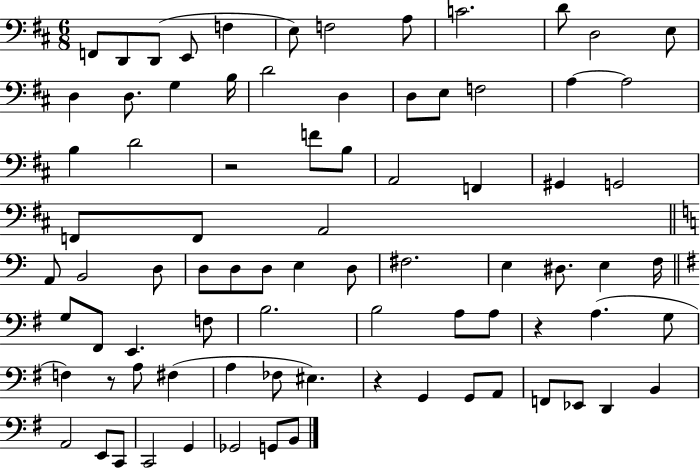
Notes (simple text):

F2/e D2/e D2/e E2/e F3/q E3/e F3/h A3/e C4/h. D4/e D3/h E3/e D3/q D3/e. G3/q B3/s D4/h D3/q D3/e E3/e F3/h A3/q A3/h B3/q D4/h R/h F4/e B3/e A2/h F2/q G#2/q G2/h F2/e F2/e A2/h A2/e B2/h D3/e D3/e D3/e D3/e E3/q D3/e F#3/h. E3/q D#3/e. E3/q F3/s G3/e F#2/e E2/q. F3/e B3/h. B3/h A3/e A3/e R/q A3/q. G3/e F3/q R/e A3/e F#3/q A3/q Fb3/e E#3/q. R/q G2/q G2/e A2/e F2/e Eb2/e D2/q B2/q A2/h E2/e C2/e C2/h G2/q Gb2/h G2/e B2/e